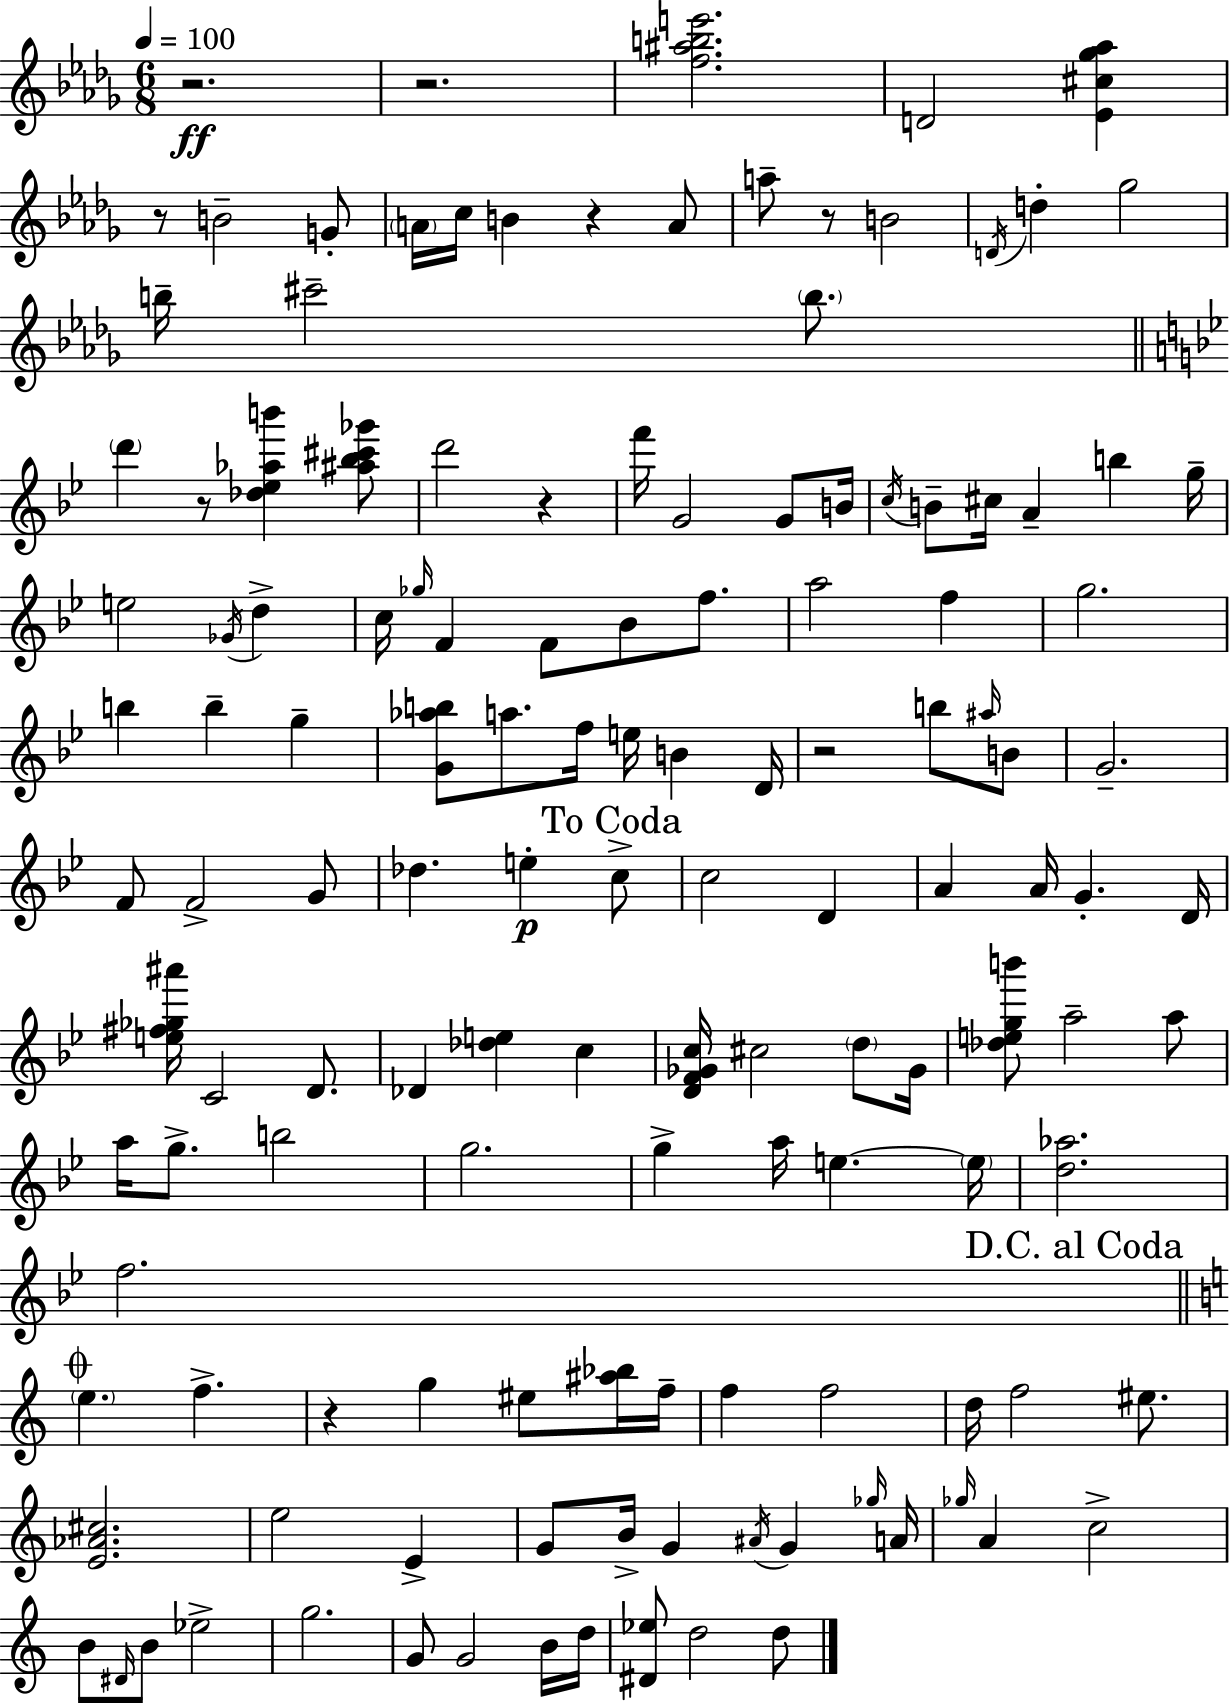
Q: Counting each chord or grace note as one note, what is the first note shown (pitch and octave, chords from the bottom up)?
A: [F5,A#5,B5,E6]